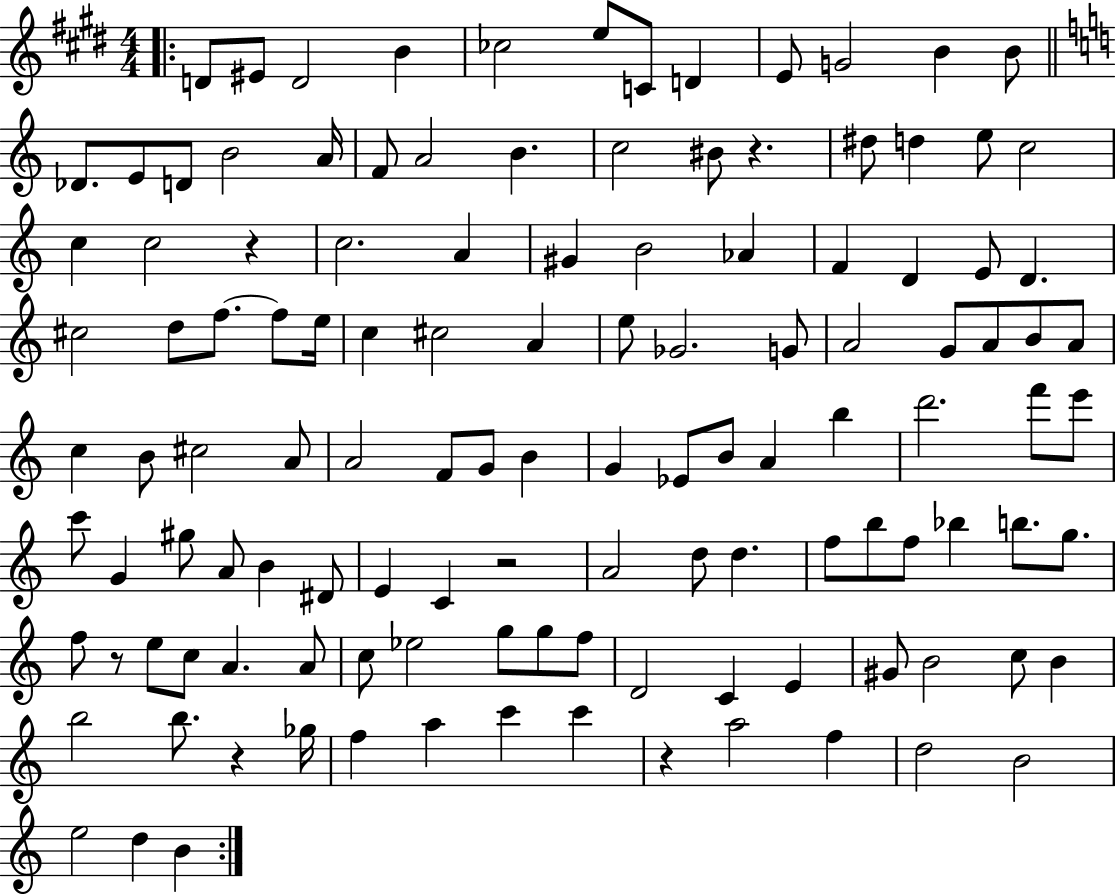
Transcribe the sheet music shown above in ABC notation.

X:1
T:
M:4/4
L:1/8
K:E
|: =D ^E =D4 B2 | _c4 e =C =D2 | E =G4 B2 B ||
K:C
_D3/2 E =D B4 A/2 | F A4 B3 | c4 ^B z3 | ^d =d2 e c4 |
c2 c4 z2 | c6 A2 | ^G2 B4 _A2 | F2 D2 E D3 |
^c4 d f3/2- f e/2 | c2 ^c4 A2 | e _G6 =G | A4 G A B A |
c2 B ^c4 A | A4 F G B2 | G2 _E B A2 b2 | d'6 f' e' |
c' G2 ^g A B2 ^D | E2 C2 z4 | A4 d d3 | f b f _b2 =b3/2 g3/2 |
f z e c A3 A | c _e4 g g f | D4 C2 E2 | ^G B4 c B2 |
b4 b3/2 z2 _g/2 | f2 a2 c'2 c'2 | z2 a4 f2 | d4 B4 |
e4 d2 B2 :|